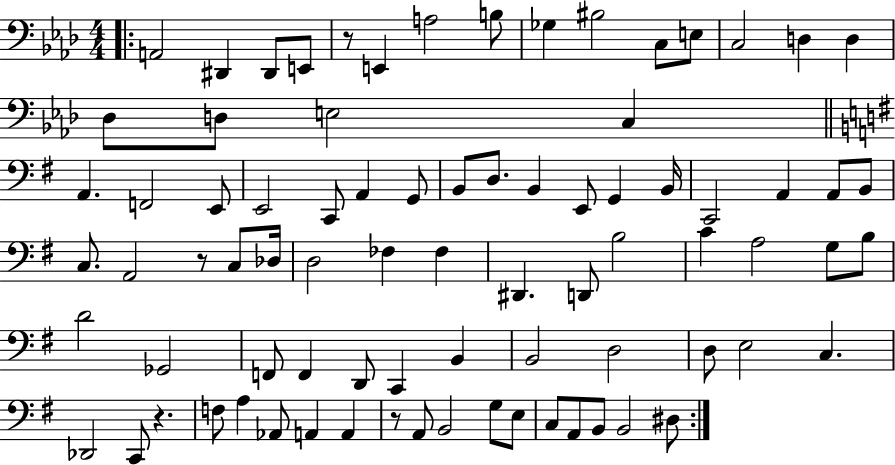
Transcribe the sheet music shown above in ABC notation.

X:1
T:
M:4/4
L:1/8
K:Ab clef=bass
|: =A,,4 ^D,,2 ^D,, =E,, | z =E,,2 =A,4 =B, | _G,2 ^B,4 C, =E, | C,4 =D,2 =D,2 |
D, =D, =E,4 C,2 ||
K:G clef=bass
A,,3 =F,,4 E,, | E,,4 C,, A,,2 G,, | B,, D,3/2 B,,2 E,, G,,2 B,,/2 | C,,4 A,,2 A,, B,, |
C,3/2 A,,4 z C, _D,/2 | D,4 _F,2 _F,2 | ^D,,3 =D,, B,4 | C2 A,4 G, B, |
D4 _G,,4 | =F,, =F,,2 D,, C,,2 B,,2 | B,,4 D,4 | D, E,4 C,3 |
_D,,4 C,, z3 | =F, A,2 _A,, =A,,2 =A,,2 | z A,, B,,4 G, E, | C, A,, B,, B,,4 ^D, :|